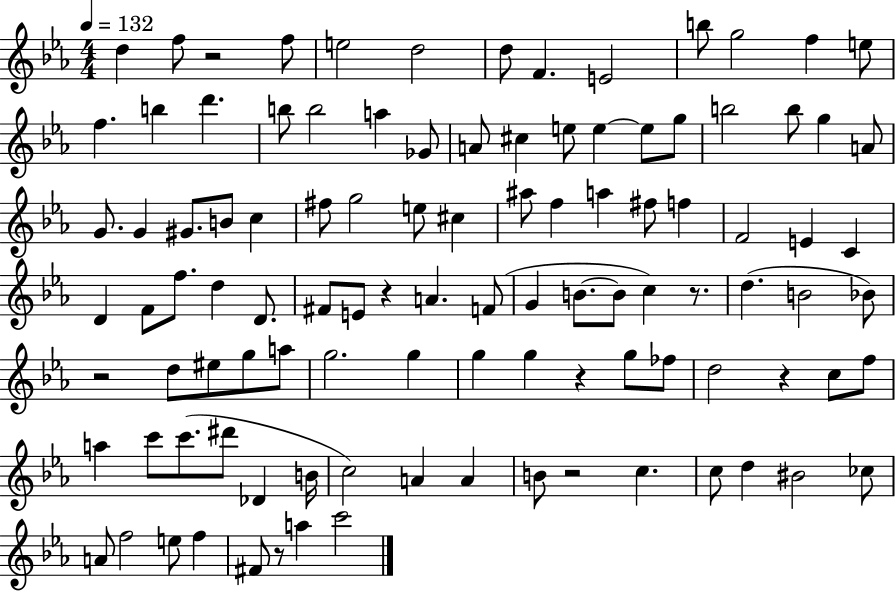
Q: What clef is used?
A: treble